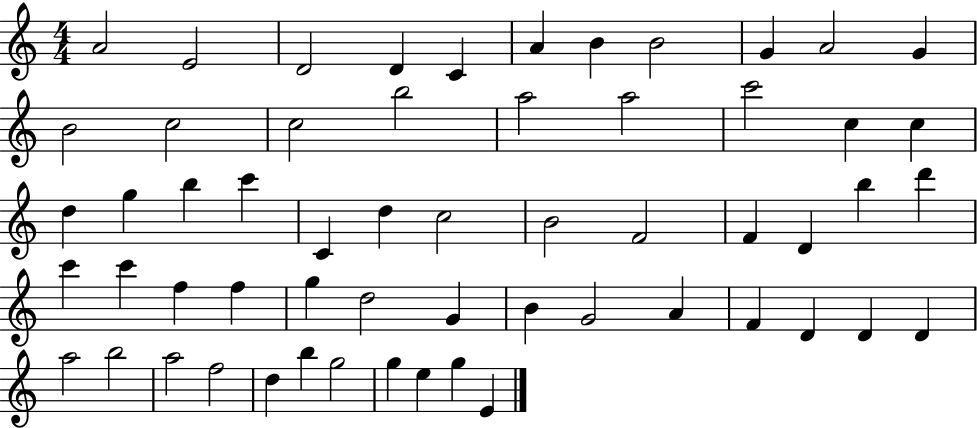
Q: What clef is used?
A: treble